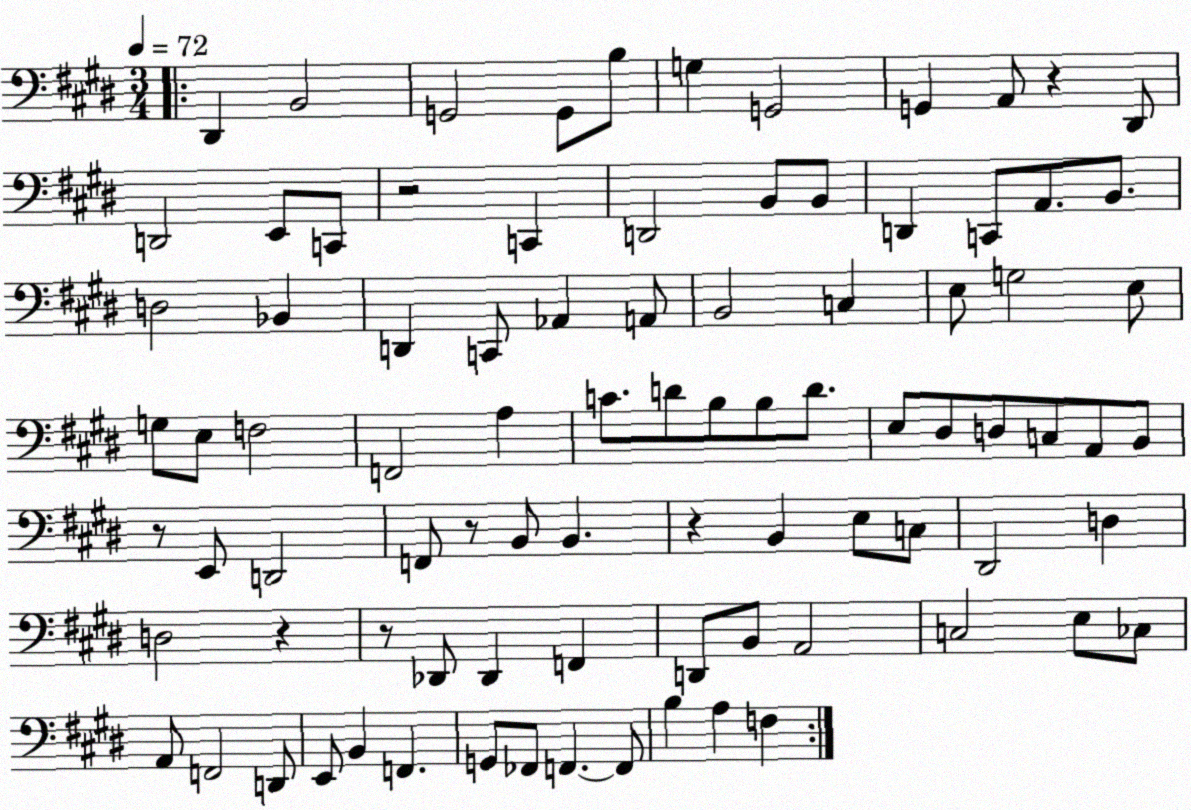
X:1
T:
M:3/4
L:1/8
Q:1/4=72
K:E clef=bass
|: D,,2 B,,4 | =G,,4 =G,, B, | =G,2 =G,,4 | =G,,2 A,, z2 D,, |
=D,,4 E,, =C,, | z4 =C,,2 | =D,,4 B,, B,, | =D,,2 =C,, A,,3/2 B,,3/2 |
=D,4 _B,,2 | =D,,2 =C,, _A,,2 =A,, | B,,4 =C,2 | E, =G,4 E, |
=G, E, =F,4 | =F,,4 A,2 | =C3/2 =D B, B, =D3/2 | E, D, =D, =C, A,, B,, |
z E,, =D,,4 | =F,, z B,, B,,3 | z2 B,,2 E, =C, | D,,4 =D,2 |
=D,4 z2 | z _D,, _D,,2 =F,,2 | =D,, B,, A,,4 | =C,4 E, _C, |
A,, =F,,4 =D,, | E,, B,,2 =F,,3 | =G,, _F,, =F,,3- =F,, | B,2 A,2 =F,2 :|